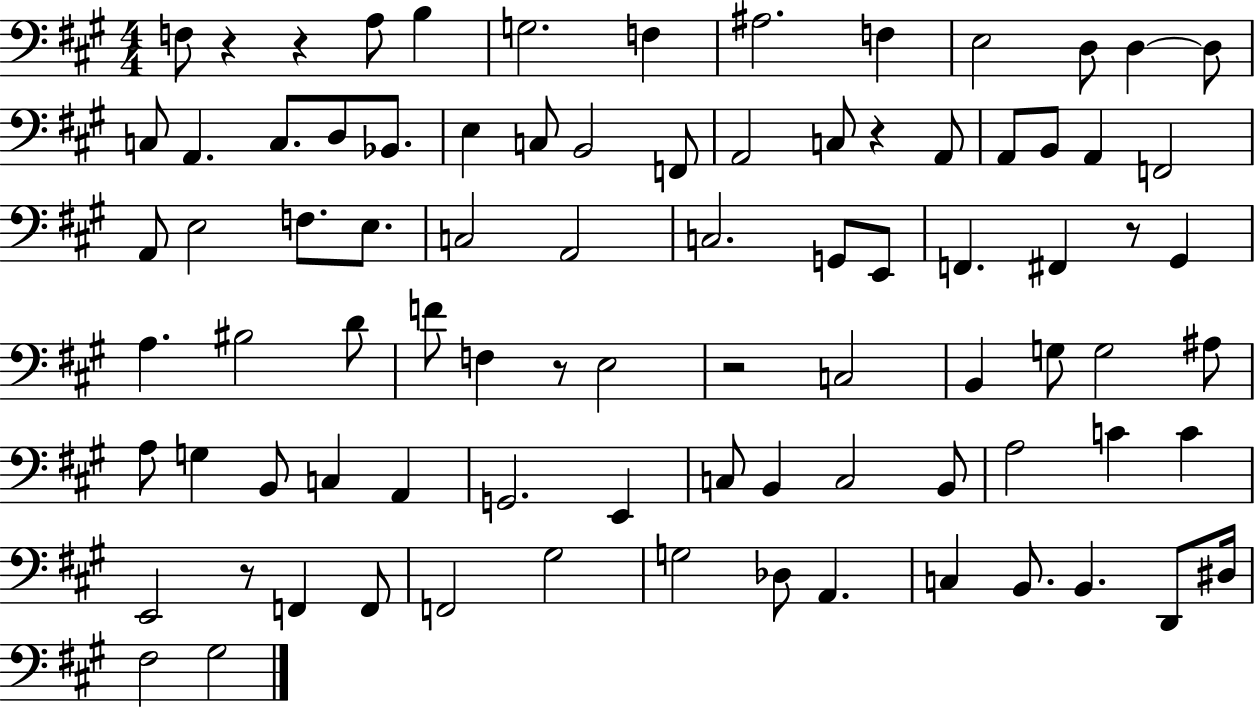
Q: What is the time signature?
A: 4/4